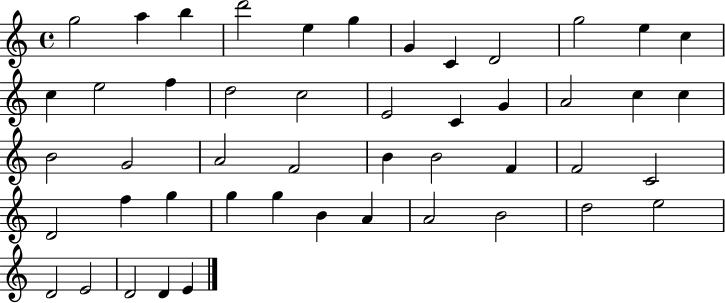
G5/h A5/q B5/q D6/h E5/q G5/q G4/q C4/q D4/h G5/h E5/q C5/q C5/q E5/h F5/q D5/h C5/h E4/h C4/q G4/q A4/h C5/q C5/q B4/h G4/h A4/h F4/h B4/q B4/h F4/q F4/h C4/h D4/h F5/q G5/q G5/q G5/q B4/q A4/q A4/h B4/h D5/h E5/h D4/h E4/h D4/h D4/q E4/q